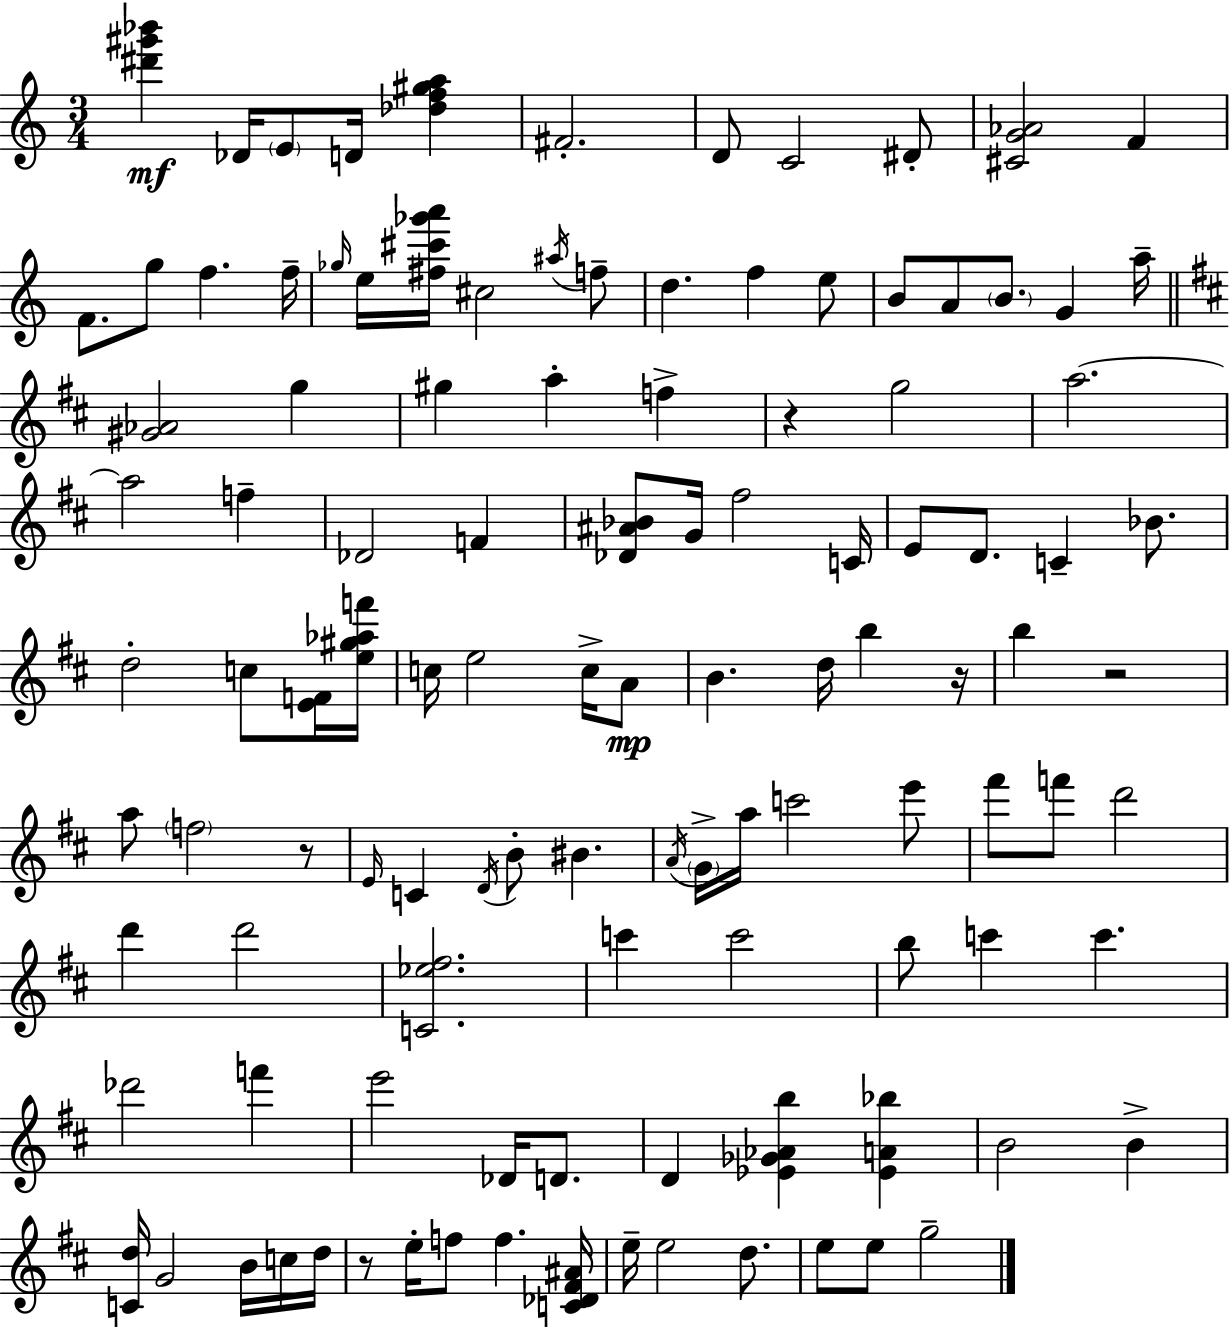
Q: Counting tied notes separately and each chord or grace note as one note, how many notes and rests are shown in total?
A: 113